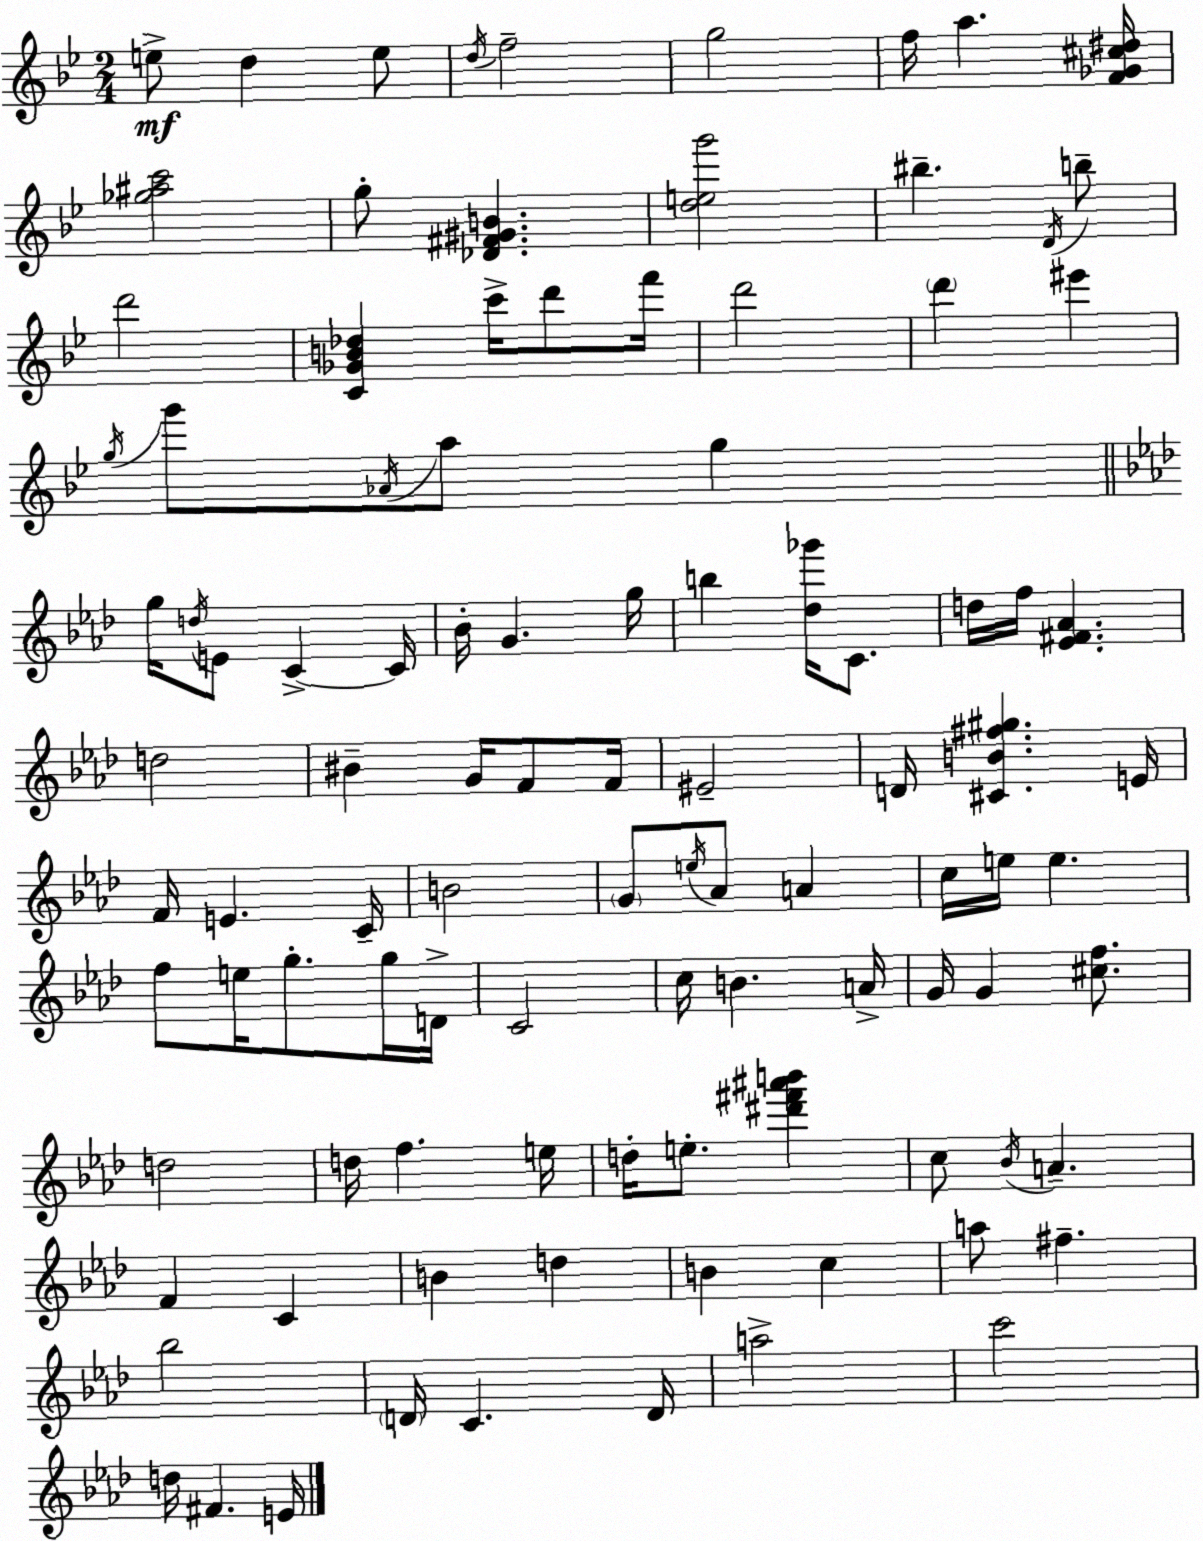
X:1
T:
M:2/4
L:1/8
K:Gm
!mf!!accent!=e d2 =e | {/d/2} !tenuto!f4 | g4 | f/2 a3 [F_G^c^d]/2 |
[_g^ac']4 | .g [_D^F^G=B]3 | [d=eg']4 | !tenuto!^b3 {/D/2} !tenuto!=b |
d'4 | [C_G=B_d]2 !accent!c'/2 =d' f'/2 | d'4 | d'2 ^e'2 |
{/g/2} g' {/_A/2} =a g2 ||
K:Ab
g/2 {/=d/2} =E !accent!C2- C/2 | .B/2 G3 g/2 | =b2 [d_g']/2 C3/2 | =d/2 f/2 [E^FA]3 |
=d4 | !tenuto!^B2 G/2 F F/2 | !tenuto!^E4 | =D/2 [^C=B^f^g]3 =E/2 |
F/2 =E3 !tenuto!C/2 | =B4 | G {/=e/2} A =A2 | c/2 =e/2 =e3 |
f =e/2 .g3/2 g/2 !accent!=D/2 | C4 | c/2 =B3 !accent!=A/2 | G/2 G2 [^cf]3/2 |
=d4 | =d/2 f3 =e/2 | .=d/2 .=e3/2 [^d'^f'^a'=b']2 | c {/B/2} !tenuto!=A3 |
F2 C2 | =B2 =d2 | =B2 c2 | =a !tenuto!^f3 |
b4 | =D/2 C3 =D/2 | !accent!=a4 | c'4 |
=d/2 ^F3 =E/2 |]